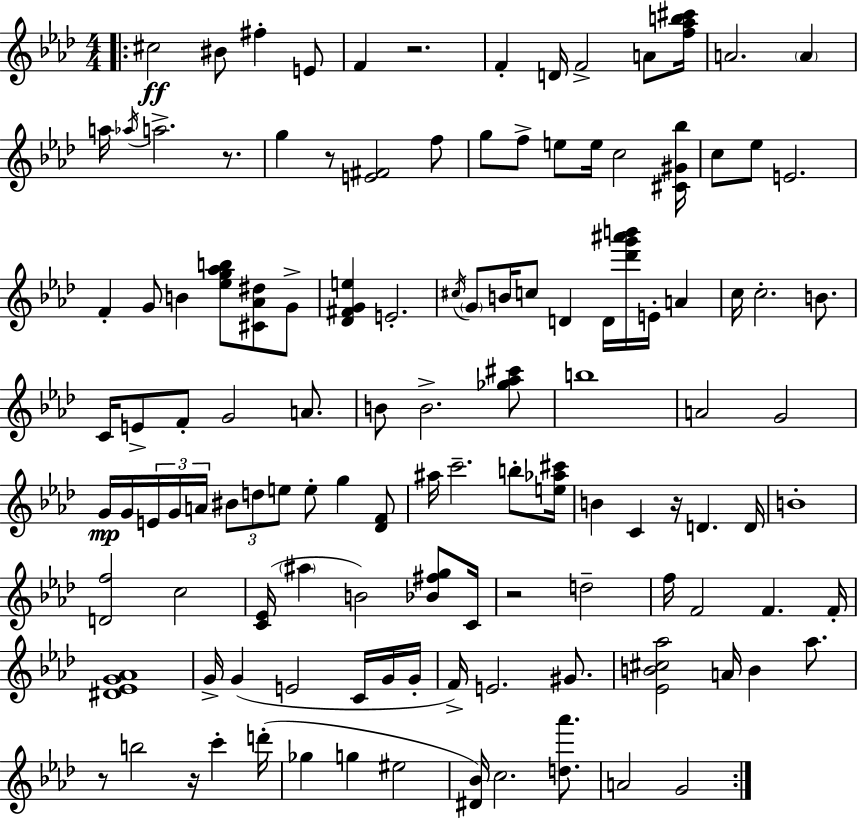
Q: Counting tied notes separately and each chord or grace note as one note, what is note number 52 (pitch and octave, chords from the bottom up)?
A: A4